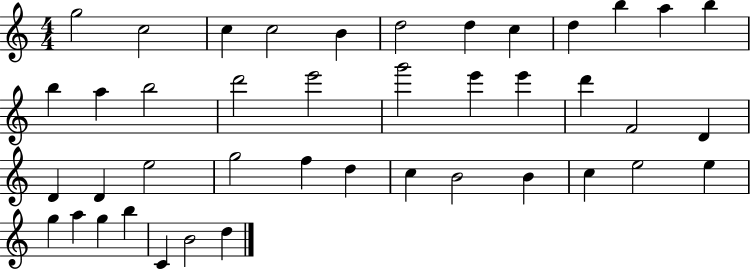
X:1
T:
M:4/4
L:1/8
K:C
g4 c4 | c2 c4 B2 | d4 d2 c2 | d2 b2 a2 b2 |
b2 a2 b4 | d'4 e'4 | g'4 e'2 e'2 | d'2 F4 D2 |
D2 D2 e4 | g4 f2 d2 | c2 B4 B2 | c2 e4 e2 |
g2 a2 g2 b2 | C2 B4 d2 |]